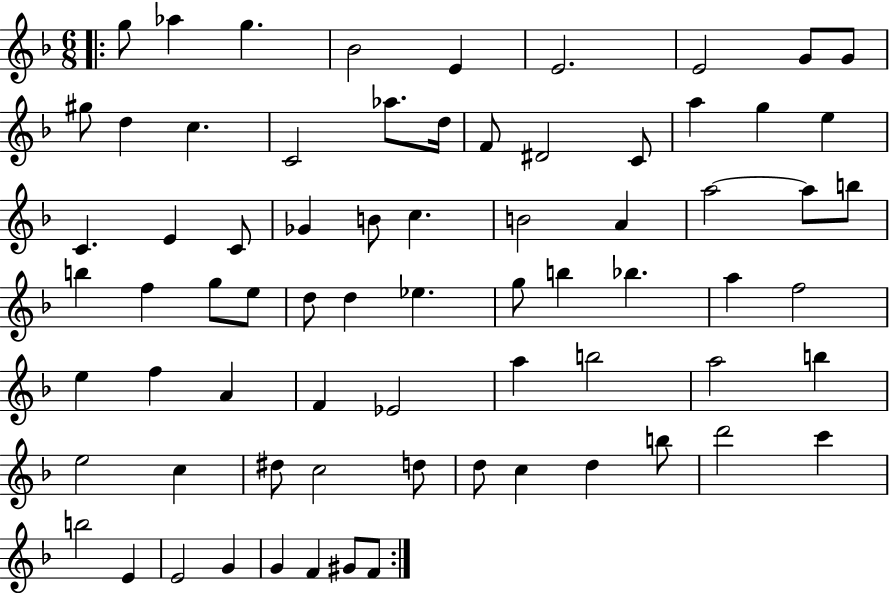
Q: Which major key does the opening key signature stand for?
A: F major